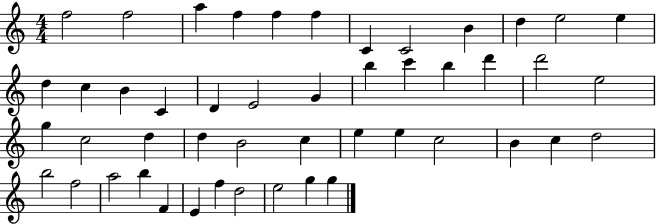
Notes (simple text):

F5/h F5/h A5/q F5/q F5/q F5/q C4/q C4/h B4/q D5/q E5/h E5/q D5/q C5/q B4/q C4/q D4/q E4/h G4/q B5/q C6/q B5/q D6/q D6/h E5/h G5/q C5/h D5/q D5/q B4/h C5/q E5/q E5/q C5/h B4/q C5/q D5/h B5/h F5/h A5/h B5/q F4/q E4/q F5/q D5/h E5/h G5/q G5/q